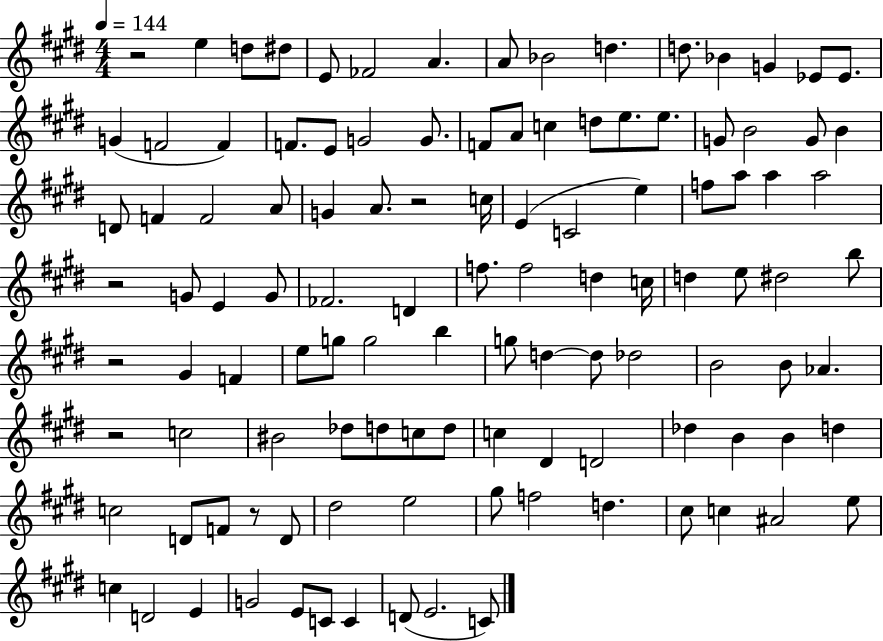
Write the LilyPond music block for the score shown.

{
  \clef treble
  \numericTimeSignature
  \time 4/4
  \key e \major
  \tempo 4 = 144
  r2 e''4 d''8 dis''8 | e'8 fes'2 a'4. | a'8 bes'2 d''4. | d''8. bes'4 g'4 ees'8 ees'8. | \break g'4( f'2 f'4) | f'8. e'8 g'2 g'8. | f'8 a'8 c''4 d''8 e''8. e''8. | g'8 b'2 g'8 b'4 | \break d'8 f'4 f'2 a'8 | g'4 a'8. r2 c''16 | e'4( c'2 e''4) | f''8 a''8 a''4 a''2 | \break r2 g'8 e'4 g'8 | fes'2. d'4 | f''8. f''2 d''4 c''16 | d''4 e''8 dis''2 b''8 | \break r2 gis'4 f'4 | e''8 g''8 g''2 b''4 | g''8 d''4~ d''8 des''2 | b'2 b'8 aes'4. | \break r2 c''2 | bis'2 des''8 d''8 c''8 d''8 | c''4 dis'4 d'2 | des''4 b'4 b'4 d''4 | \break c''2 d'8 f'8 r8 d'8 | dis''2 e''2 | gis''8 f''2 d''4. | cis''8 c''4 ais'2 e''8 | \break c''4 d'2 e'4 | g'2 e'8 c'8 c'4 | d'8( e'2. c'8) | \bar "|."
}